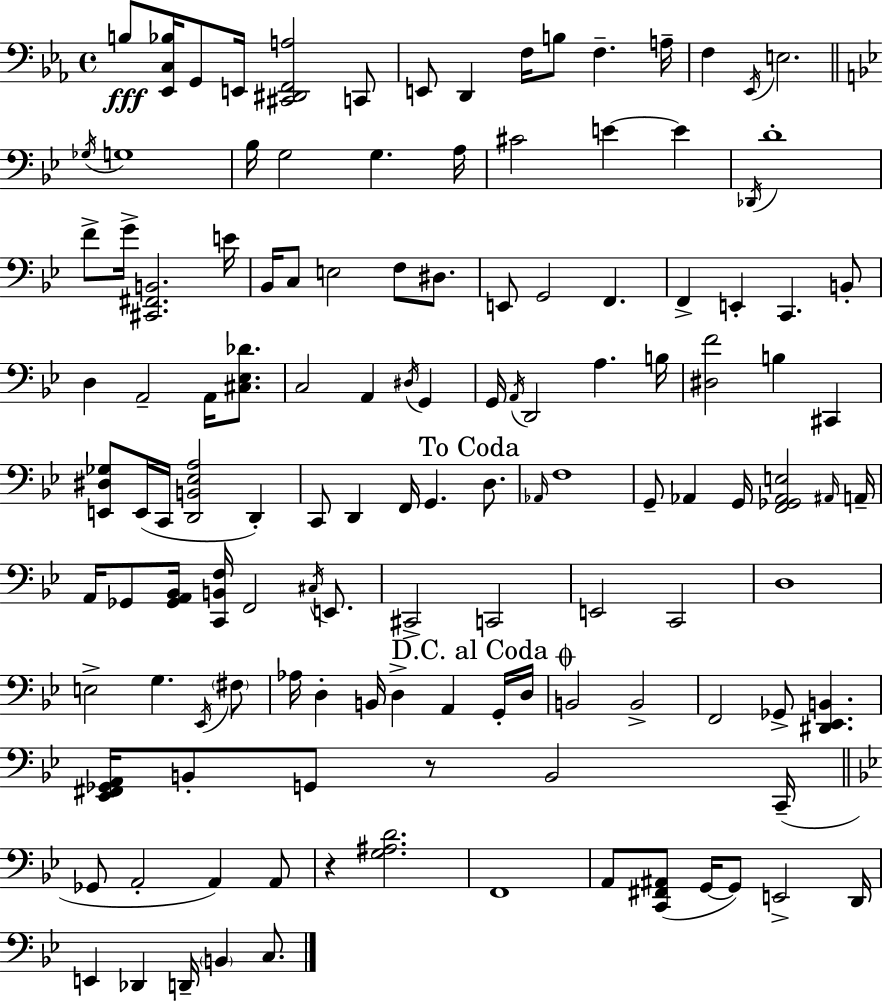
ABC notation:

X:1
T:
M:C
L:1/8
K:Eb clef=bass
!fff!=B, [E,,C,_B,]/2 G,, =E,,/2 [^C,,^D,,F,,=A,]4 =C,, | =E,, D,,2 F,/2 =B, !tenuto!F,3 !tenuto!=A,/2 | F,2 {/E,,/2} =E,6 ||
K:Bb clef=bass
{/_G,/2} =G,8 | B,/2 G,4 G,3 A,/2 | ^C4 =E2- =E2 | {/_D,,/2} .=D8 |
!accent!F !accent!G/2 [^C,,^F,,=B,,]6 =E/2 | B,,/2 C, =E,4 F, ^D,3/2 | =E,, G,,4 F,,3 | !accent!F,,2 .=E,,2 C,,3 .=B,, |
D,2 !tenuto!A,,4 A,,/2 [^C,E,_D]3/2 | C,4 A,,2 {/^D,/2} G,,2 | G,,/2 {/A,,/2} D,,4 A,3 =B,/2 | [^D,F]4 =B,2 ^C,,2 |
[=E,,^D,_G,] (=E,,/2 C,,/2 [=D,,=B,,_E,A,]4 .=D,,2) | C,, D,,2 F,,/2 G,,3 D,3/2 "^To Coda"| {_A,,/2} F,8 | !tenuto!G,, _A,,2 G,,/2 [F,,_G,,_A,,=E,]4 {^A,,/2} !tenuto!=A,,/2 |
A,,/2 _G,, [_G,,A,,B,,]/2 [C,,=B,,F,]/2 F,,4 {/^C,/2} =E,,3/2 | !accent!^C,,4 =C,,4 | =E,,4 C,,4 | D,8 |
!accent!=E,4 G,3 {/_E,,/2} ^F, | _A,/2 .D,2 =B,,/2 !accent!D,2 =A,,2 .G,,/2 D,/2 "^D.C. al Coda"| !coda!=B,,4 !accent!=B,,4 | F,,4 !accent!_G,, [^D,,E,,=B,,]3 |
[E,,^F,,_G,,A,,]/2 .=B,, =G,, z =B,,4 (!tenuto!C,,/2 ||
K:Bb clef=bass
_G,, .A,,4 A,,2) A,, | z2 [G,^A,D]6 | F,,8 | A,, ([C,,^F,,^A,,] G,,/2- G,,) !accent!=E,,4 D,,/2 |
=E,,2 _D,,2 !tenuto!=D,,/2 =B,,2 C,3/2 |]